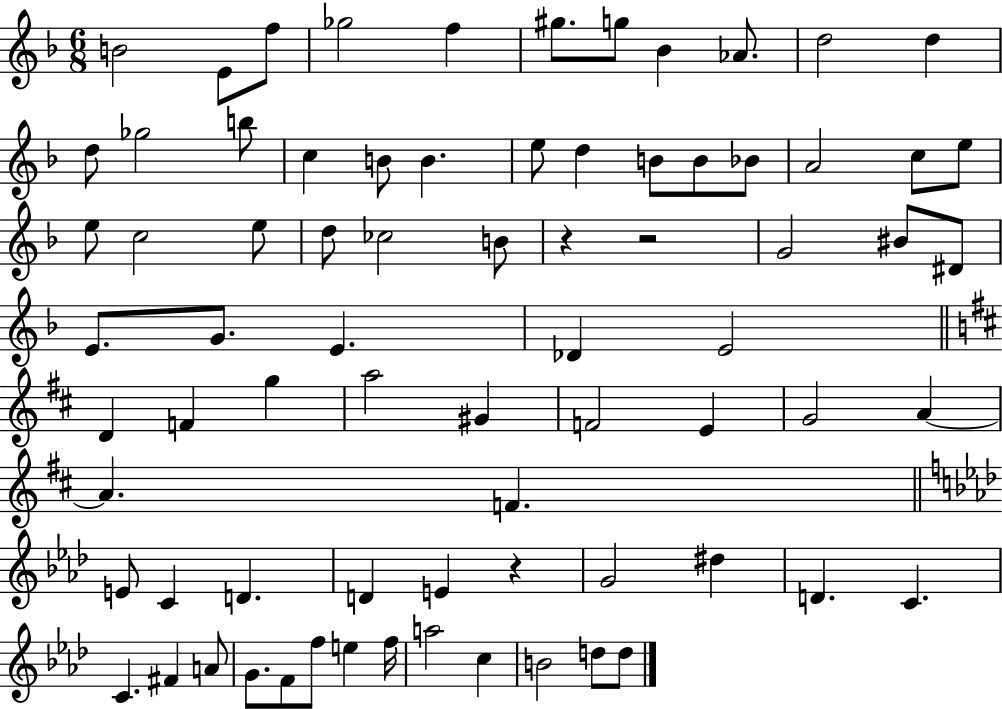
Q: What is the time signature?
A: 6/8